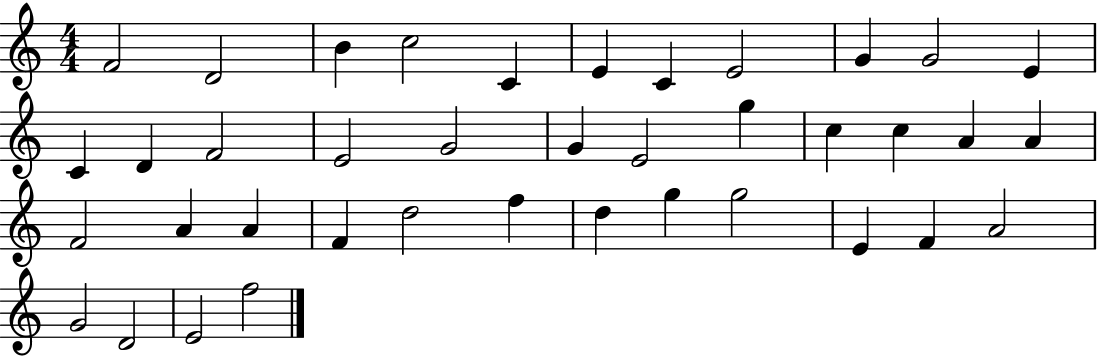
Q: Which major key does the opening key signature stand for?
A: C major